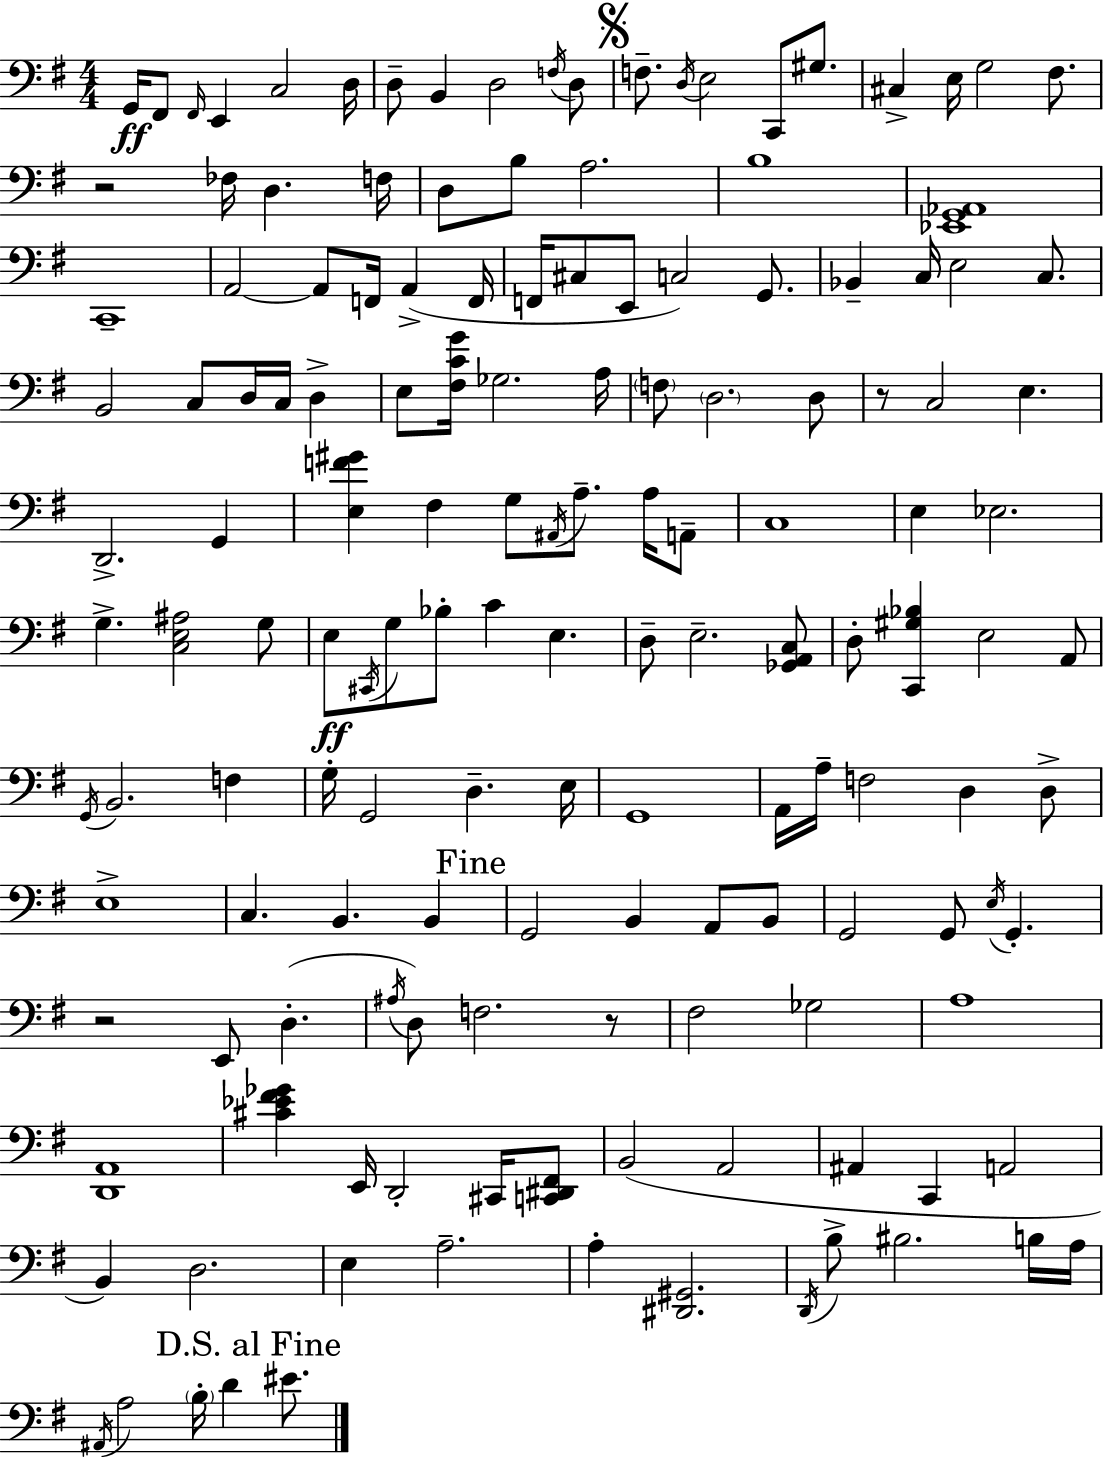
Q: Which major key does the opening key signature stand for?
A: G major